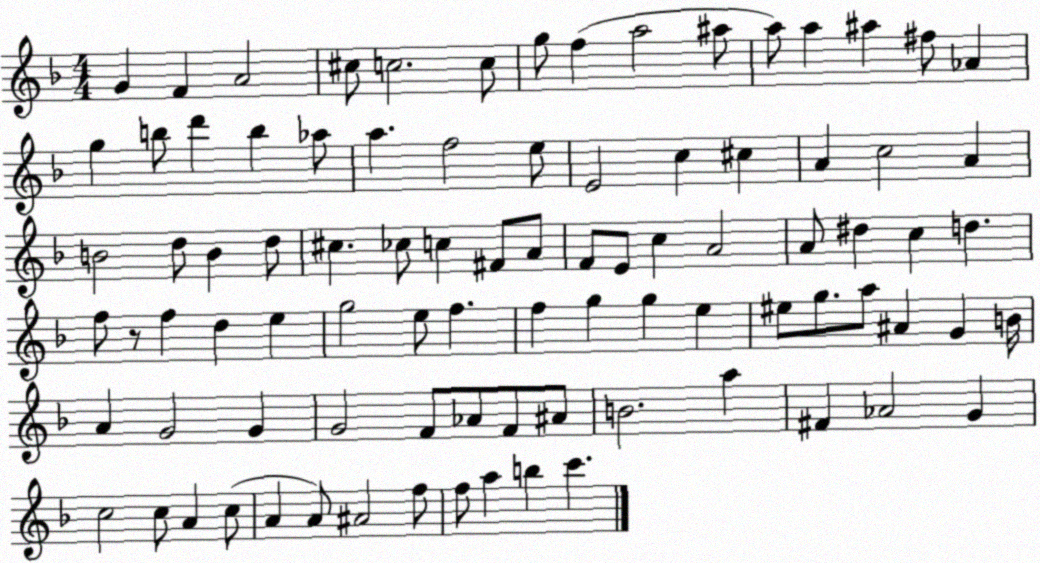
X:1
T:
M:4/4
L:1/8
K:F
G2 F2 A4 | ^c =c6 =c | g (f2 a4 ^a | a) a2 ^a2 ^f _A2 |
g2 =b d'2 =b2 _a | a3 f4 e | E4 c2 ^c2 | A2 c4 A2 |
=B4 d =B2 d | ^c3 _c =c2 ^F A | F E c2 A4 | A ^d2 c2 =d3 |
f z f2 d2 e2 | g4 e f3 | f2 g2 g2 e2 | ^e g3/2 a ^A2 G2 =B/2 |
A2 G4 G2 | G4 F _A F ^A | =B6 a2 | ^F2 _A4 G2 |
c4 c A2 (c | A2 A) ^A4 f | f a2 =b2 c'3 |]